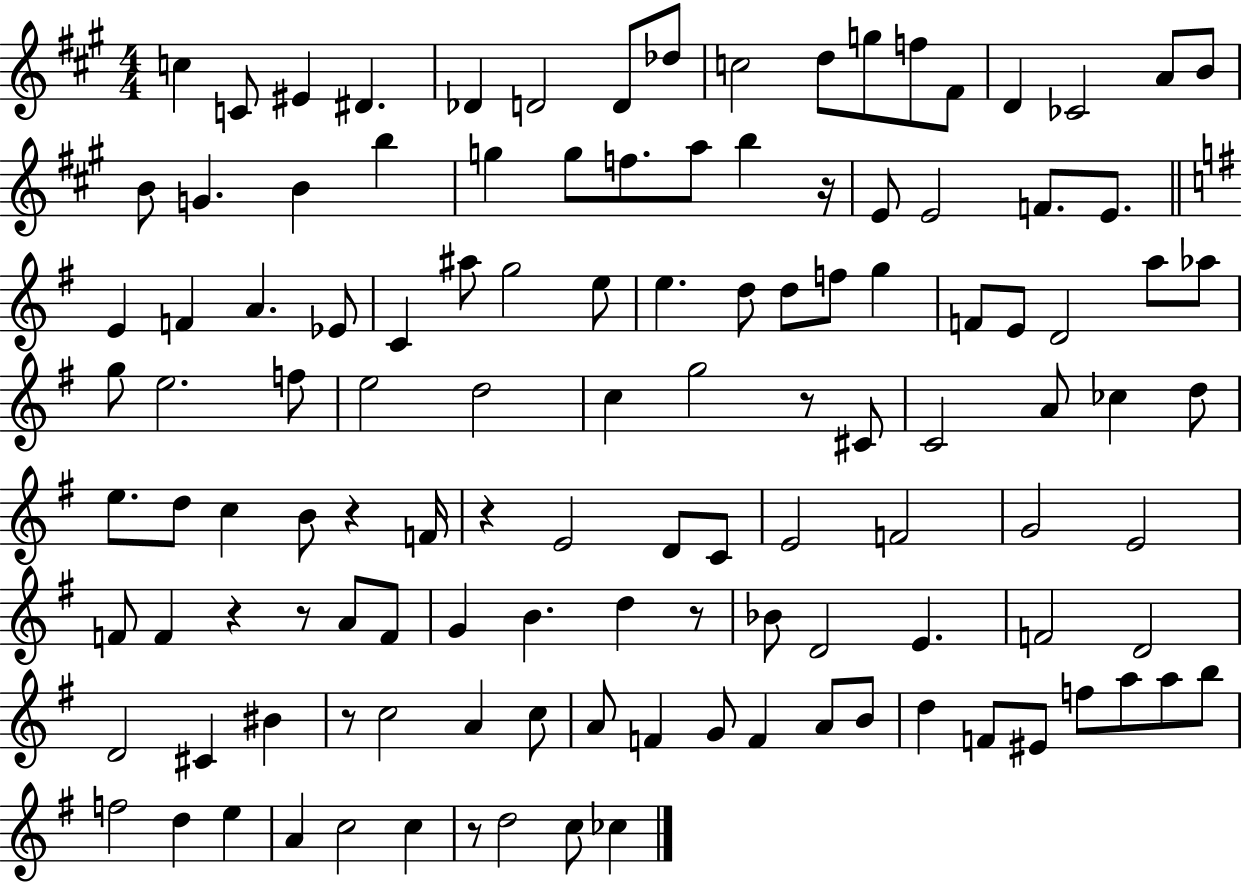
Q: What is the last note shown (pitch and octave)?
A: Cb5